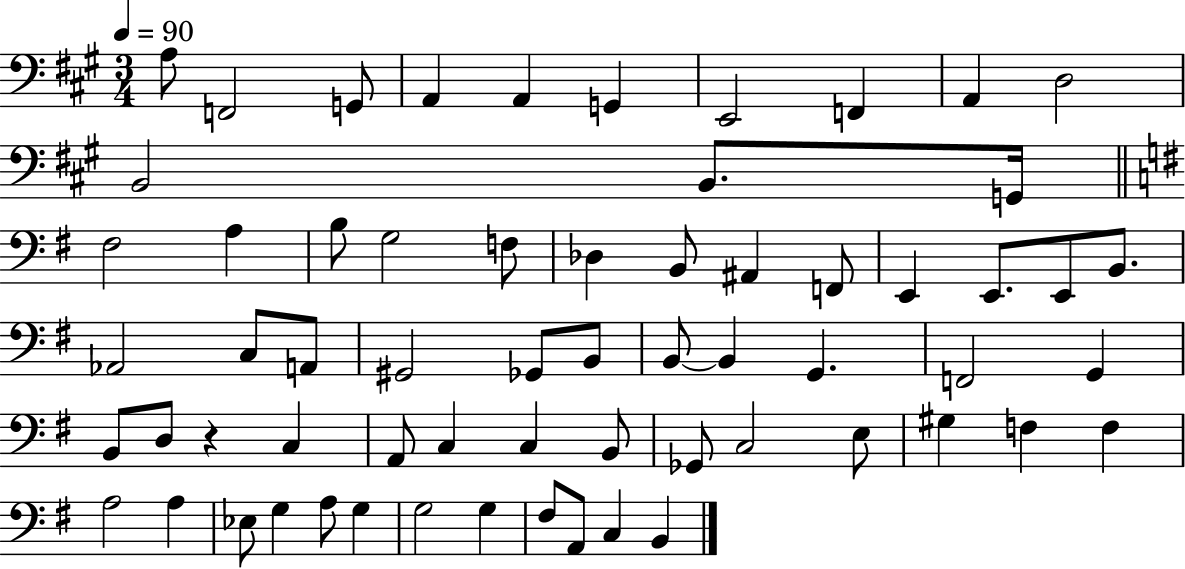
X:1
T:
M:3/4
L:1/8
Q:1/4=90
K:A clef=bass
A, =F,,4 =G,, | A,,2 A,,2 =G,,2 | E,,4 =F,,2 | A,,2 D,4 |
B,,4 B,,3/2 =G,,/2 ||
K:G clef=bass
F,4 A,2 | B, G,4 =F, | _D,2 B,, ^A,,2 =F,, | E,,2 E,,3/2 E,, B,,3/2 |
_A,,4 C, =A,, | ^G,,4 _G,, B,, | B,,- B,,2 G,,3 | =F,,4 G,,2 |
B,, D, z2 C,2 | A,, C,2 C,2 B,, | _G,, C,4 E, | ^G,2 =F,2 =F,2 |
A,4 A,2 | _E, G,2 A, G,2 | G,4 G,2 | F, A,, C,2 B,,2 |]